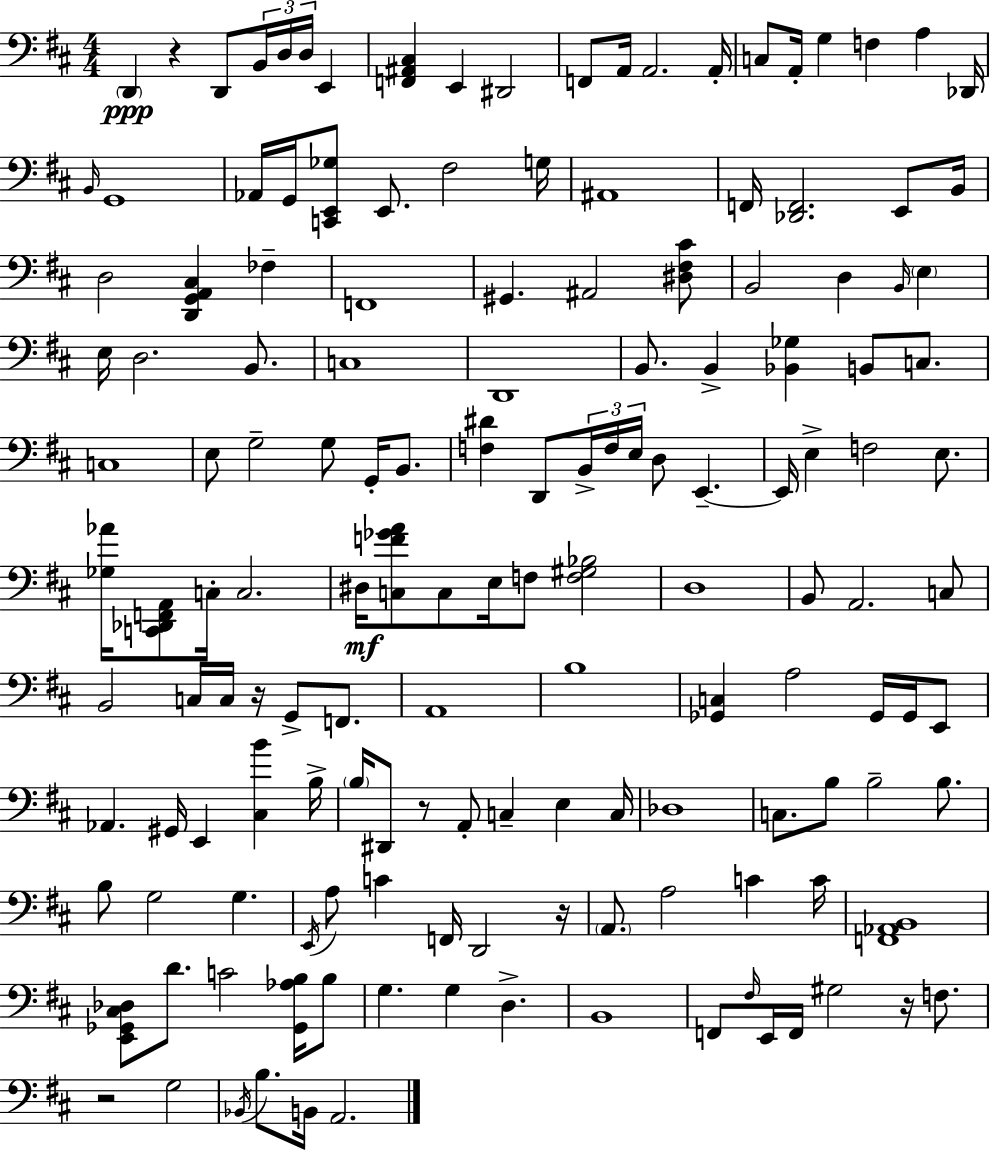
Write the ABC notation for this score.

X:1
T:
M:4/4
L:1/8
K:D clef=bass
!ppp!D,,2 z2 D,, (3B,,/2 D,/2 D,/2 E,,2 | [=F,,^A,,C,]2 E,,2 ^D,,4 | =F,, A,,/2 A,,6 .A,,/2 | =C, .A,,/2 G,2 =F,2 A,2 _D,,/2 |
{B,,/2} G,,8 | _A,,/2 G,,/2 [=C,,E,,_G,] E,,3/2 F,4 =G,/2 | ^A,,8 | =F,,/2 [_D,,=F,,]6 E,, B,,/2 |
D,4 [D,,G,,A,,C,]2 !tenuto!_F,2 | =F,,8 | ^G,,3 ^A,,4 [^D,F,C] | B,,4 D,2 {B,,/2} E,2 |
E,/2 D,6 B,,3/2 | =C,8 | D,,8 | B,,3/2 !accent!B,,2 [_B,,_G,]2 =B,, =C,3/2 |
=C,8 | E, !tenuto!G,4 G, .G,,/2 B,,3/2 | [=F,^D]2 =D,, (3!accent!B,,/2 =F,/2 E,/2 =D, !tenuto!E,,3- | E,,/2 !accent!E,2 =F,4 E,3/2 |
[_G,_A]/2 [=C,,_D,,=F,,=A,,] .=C,/2 =C,6 | !mf!^D,/2 [=C,=F_GA] =C, E,/2 =F, [=F,^G,_B,]4 | D,8 | B,, A,,6 =C, |
B,,4 =C,/2 =C,/2 z/2 !accent!G,, =F,,3/2 | A,,8 | B,8 | [_G,,=C,]2 A,4 _G,,/2 _G,,/2 E,, |
_A,,3 ^G,,/2 E,,2 [C,B]2 !accent!B,/2 | B,/2 ^D,, z .A,, !tenuto!=C,2 E,2 =C,/2 | _D,8 | =C,3/2 B, !tenuto!B,4 B,3/2 |
B, G,4 G,3 | {/E,,/2} A, =C2 =F,,/2 D,,4 z/2 | A,,3/2 A,4 =C2 =C/2 | [=F,,_A,,B,,]8 |
[E,,_G,,C,_D,] =D3/2 =C4 [_G,,_A,B,]/2 B, | G,3 G,2 !accent!D,3 | B,,8 | =F,, {^F,/2} E,,/2 =F,,/2 ^G,4 z/2 =F,3/2 |
z4 G,4 | {/_B,,/2} =B,3/2 =B,,/2 A,,6 |]